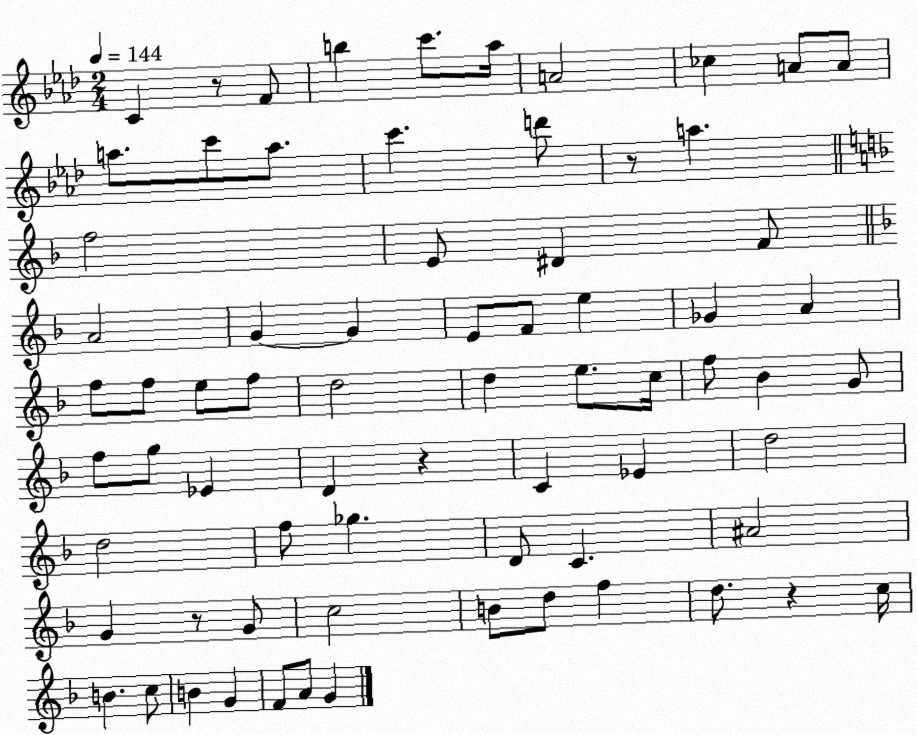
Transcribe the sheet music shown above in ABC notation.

X:1
T:
M:2/4
L:1/8
Q:1/4=144
K:Ab
C2 z F | =b2 c'3/2 a/2 | =A4 | _c2 =A =A |
=a3/2 c' =a3/2 | c'3 =d' | z =a3 ||
K:Dm
f4 | E ^D2 F ||
K:Dm
A4 | G2- G2 | E F e2 | _G2 A2 |
f f e f | d4 | d2 e3/2 c/2 | f B2 G |
f g _E2 | D2 z2 | C2 _E2 | d4 |
d4 | f _g3 | D C3 | ^A4 |
G2 z G | c4 | =B d f2 | d3/2 z2 c/2 |
=B3 c | =B2 G2 | F A G2 |]